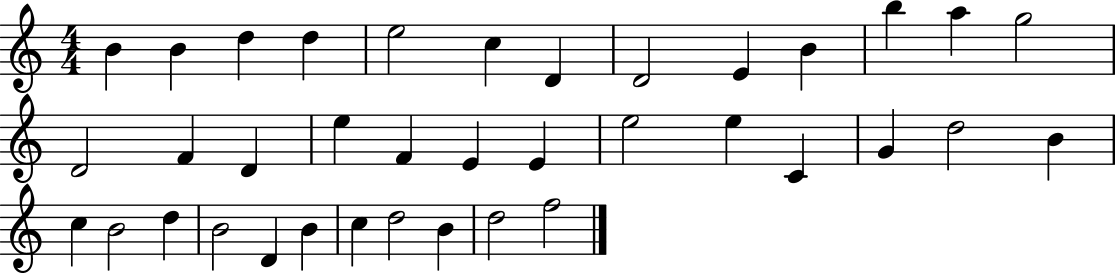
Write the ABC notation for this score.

X:1
T:
M:4/4
L:1/8
K:C
B2 B2 d2 d2 | e4 c2 D2 | D4 E2 B2 | b2 a2 g4 |
D4 F2 D2 | e2 F2 E2 E2 | e4 e2 C2 | G2 d4 B2 |
c2 B4 d2 | B4 D2 B2 | c2 d4 B2 | d4 f4 |]